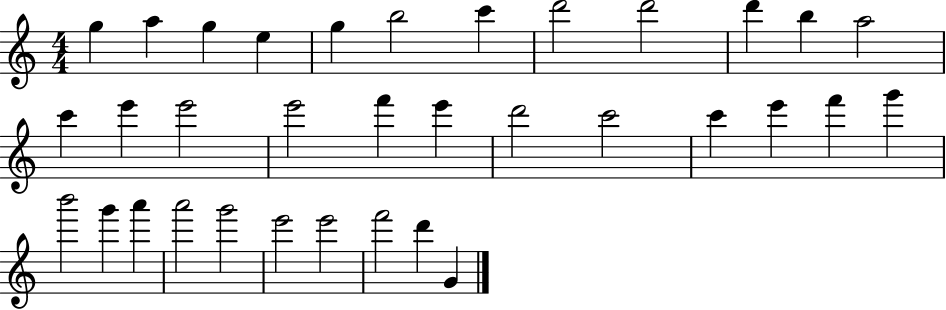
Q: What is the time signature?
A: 4/4